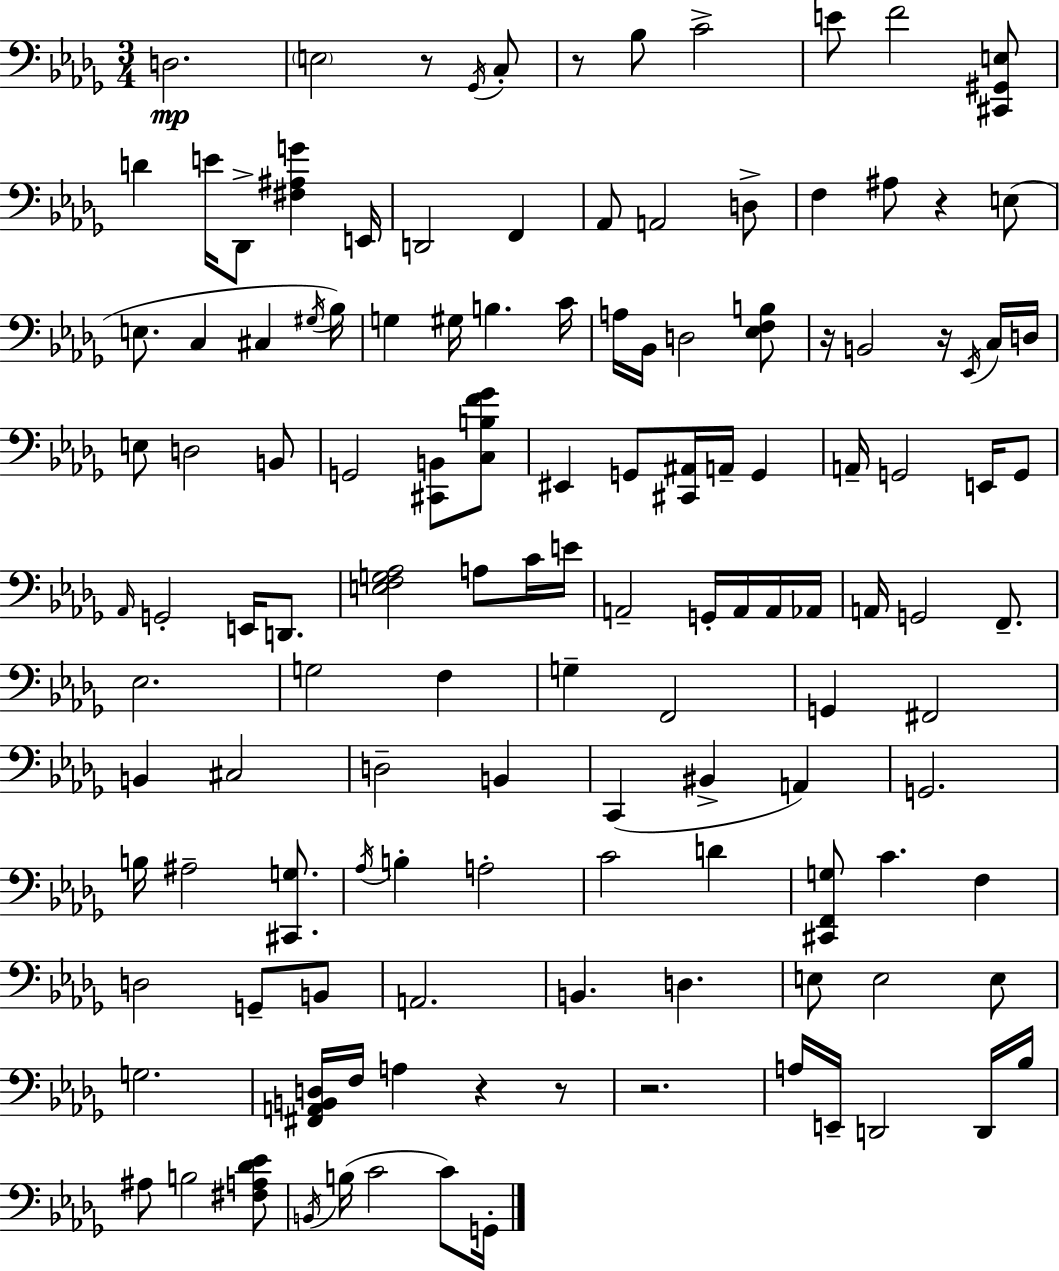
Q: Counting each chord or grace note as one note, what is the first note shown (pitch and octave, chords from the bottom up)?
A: D3